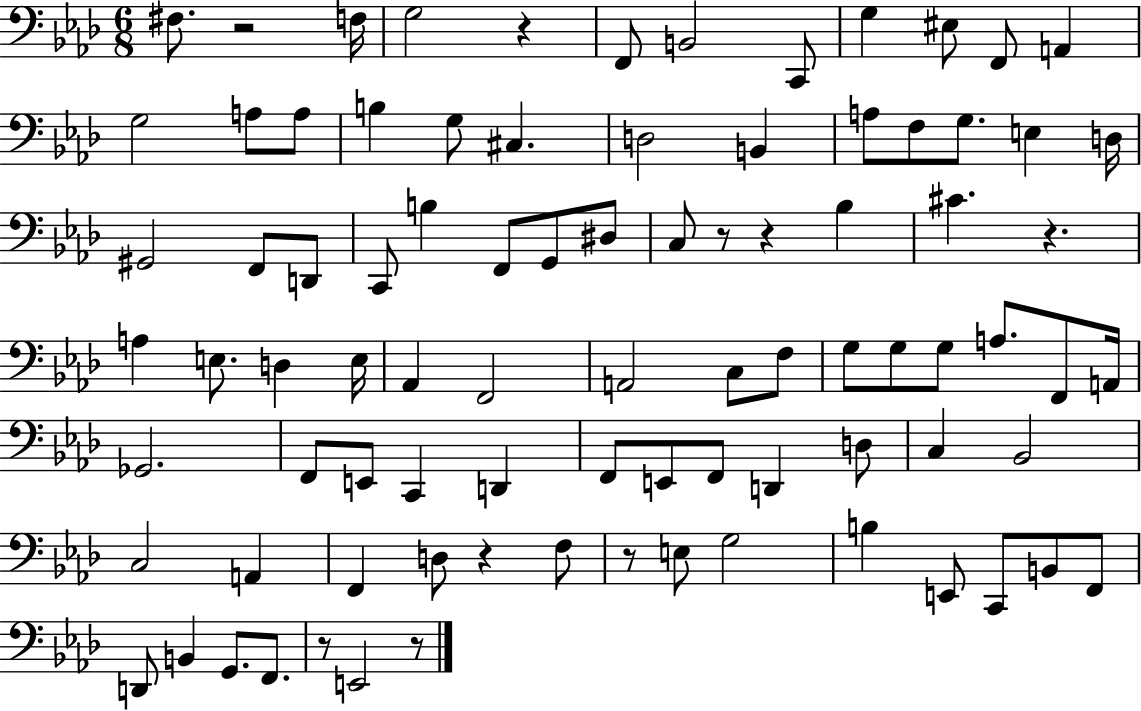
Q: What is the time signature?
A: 6/8